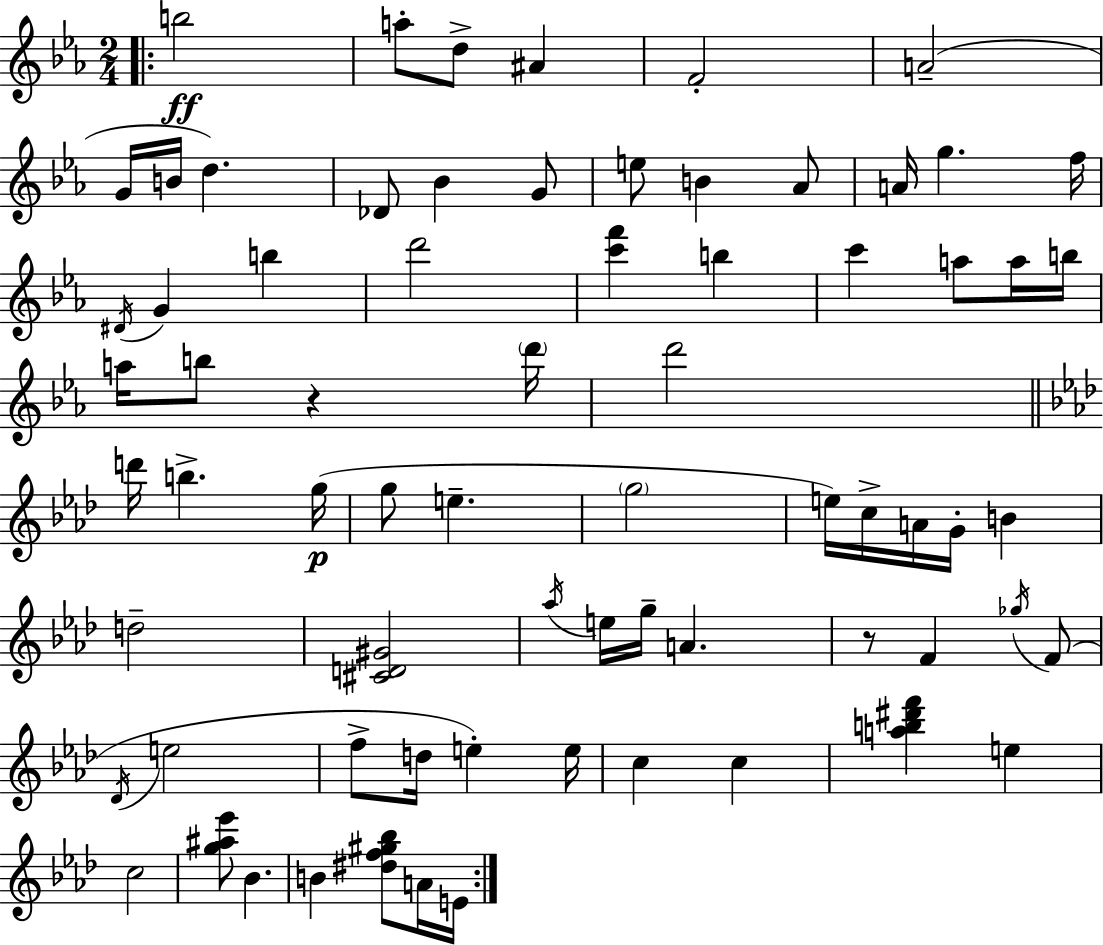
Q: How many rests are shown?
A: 2